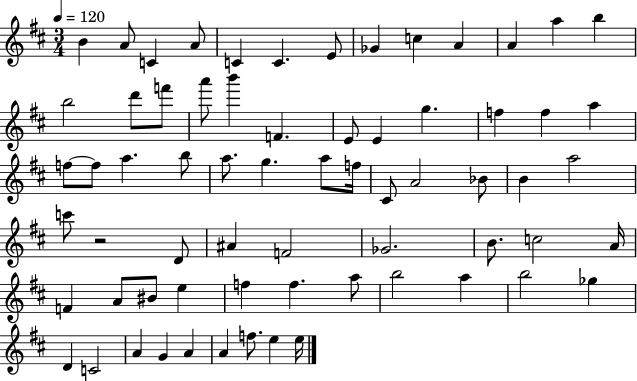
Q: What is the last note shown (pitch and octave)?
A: E5